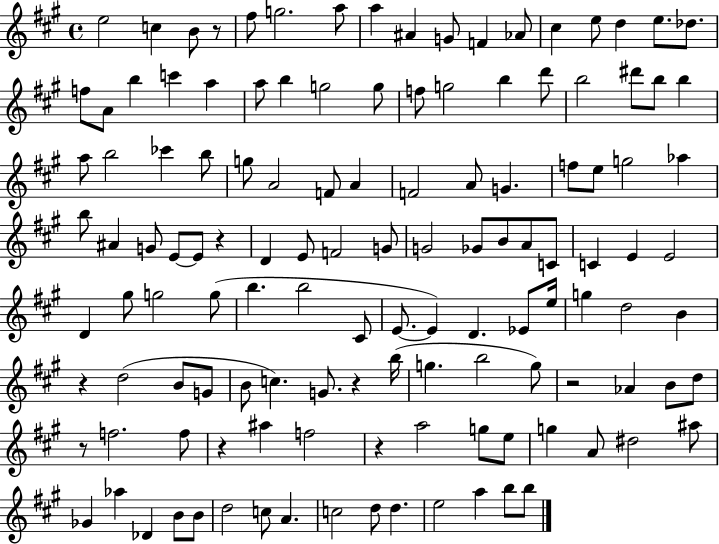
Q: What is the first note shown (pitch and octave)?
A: E5